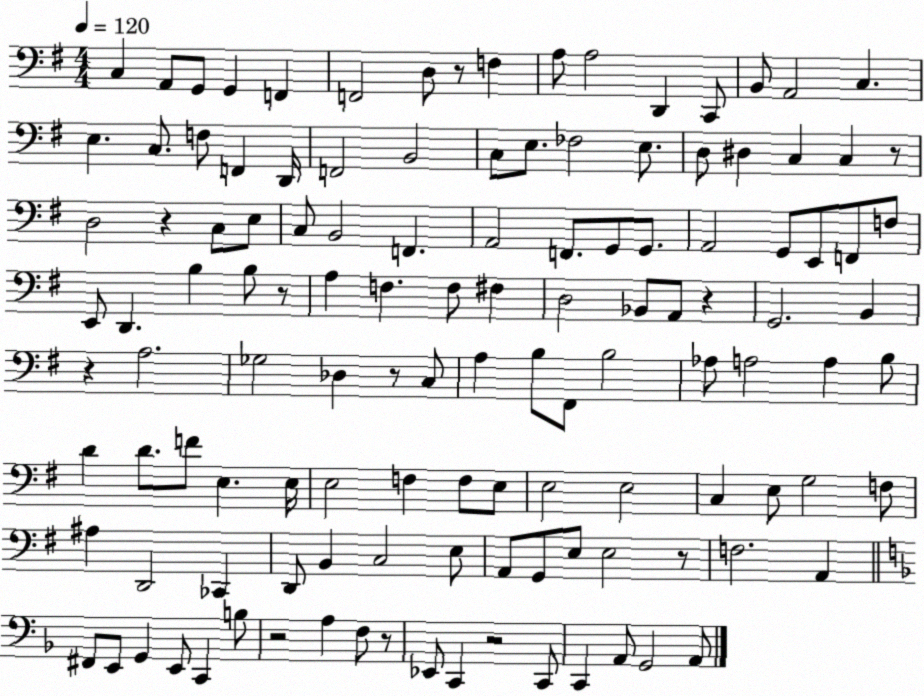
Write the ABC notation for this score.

X:1
T:
M:4/4
L:1/8
Q:1/4=120
K:G clef=bass
C,2 A,, G,, G,,2 =F,,2 | =F,,4 D, z =F,2 | A, A,4 D,,2 C,, | B,, A,,4 C,3 |
E,3 C,3/2 =F, =F,,2 D,,/2 | =F,,4 B,,4 | C, E,3/2 _F,4 E,3/2 | D, ^D,2 C,2 C,2 z |
D,4 z2 C, E, | C, B,,4 =F,,3 | A,,4 =F,,3/2 G,, G,,3/2 | A,,4 G,, E,, =F,, =F, |
E,, D,,3 B,2 B, z | A,2 =F,3 =F, ^F,2 | D,4 _B,, A,, z2 | G,,6 B,,2 |
z2 A,6 | _G,4 _D,2 z C, | A,2 B, F,, B,4 | _A, =A,4 =A,2 B, |
D2 D3/2 =F E,3 E,/2 | E,4 =F,2 =F, E, | E,4 E,4 | C,2 E, G,4 =F, |
^A,2 D,,4 _C,,2 | D,, B,,2 C,4 E, | A,, G,, E, E,4 z | =F,6 A,,2 ||
K:F clef=bass
^F,, E,, G,,2 E,, C,,2 =B, | z4 A,2 F, z | _E,, C,,2 z4 C,, | C,,2 A,, G,,4 A,, |]